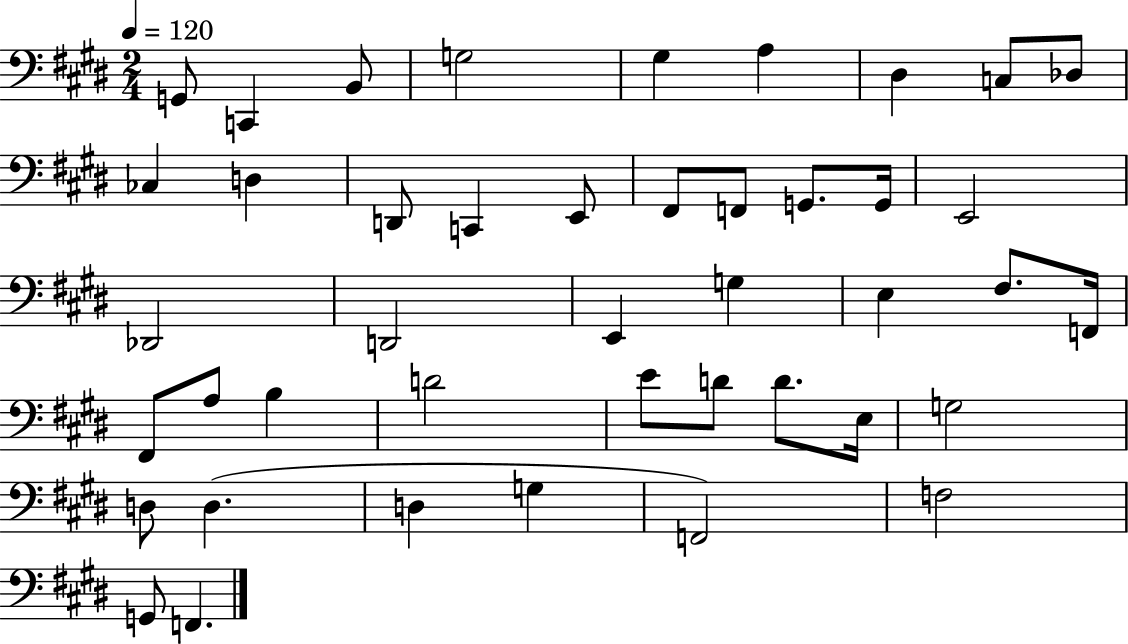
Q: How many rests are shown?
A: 0